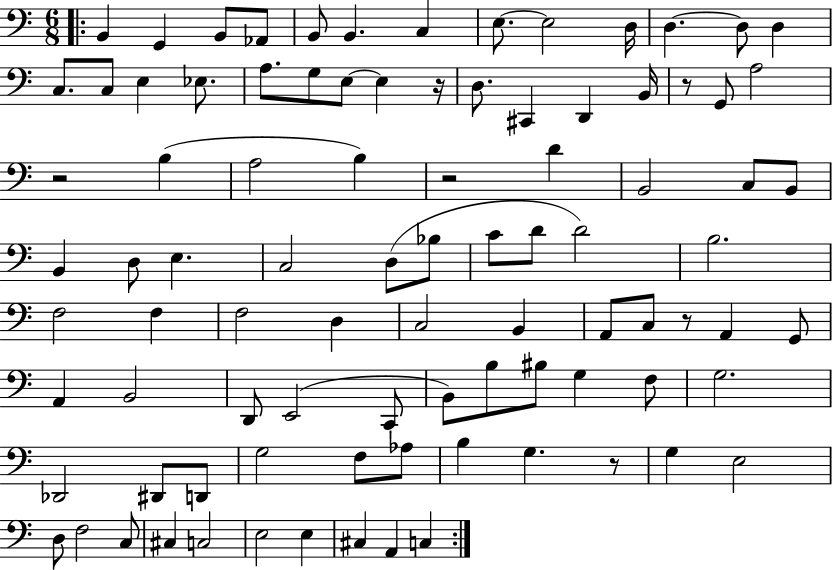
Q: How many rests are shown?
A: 6